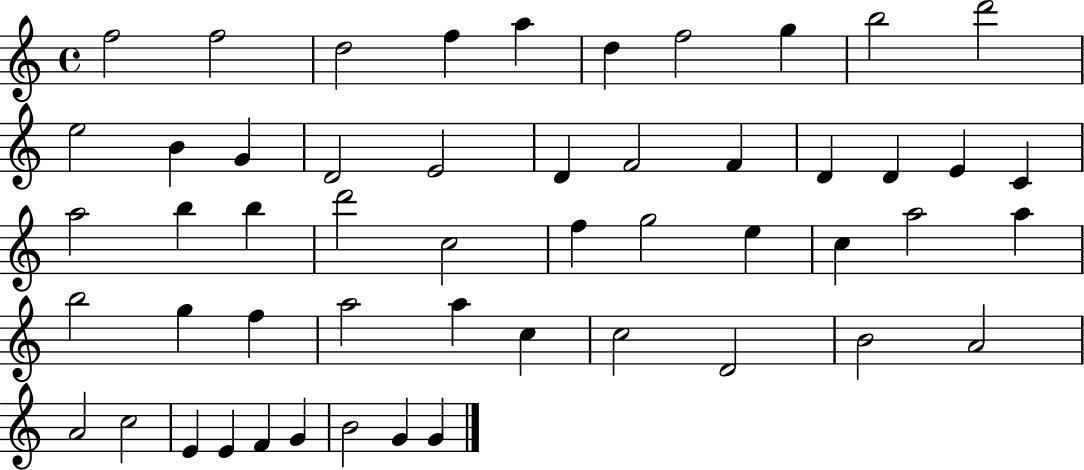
X:1
T:
M:C
L:1/8
K:C
f4 f4 | d4 f2 a2 | d2 f4 g2 | b4 d'4 |
e4 B2 G2 | D4 E4 | D2 F4 F2 | D2 D2 E2 C2 |
a4 b2 b2 | d'4 c4 | f2 g4 e2 | c2 a4 a2 |
b4 g2 f2 | a4 a2 c2 | c4 D4 | B4 A4 |
A4 c4 | E2 E2 F2 G2 | B4 G2 G2 |]